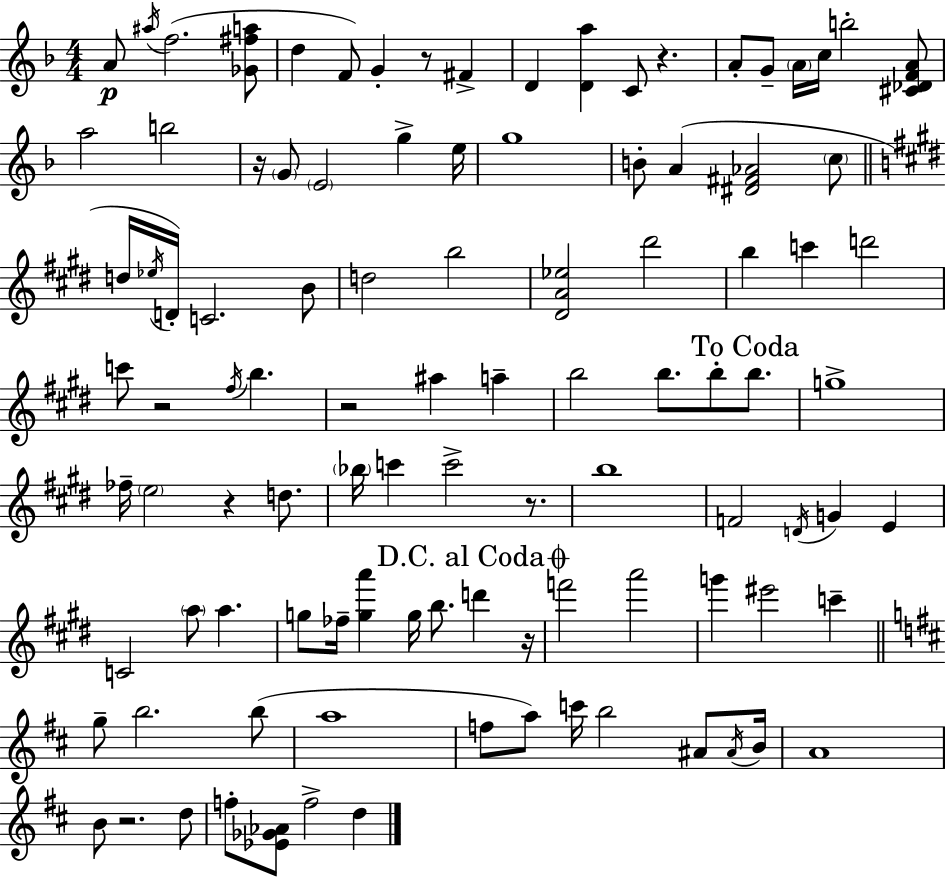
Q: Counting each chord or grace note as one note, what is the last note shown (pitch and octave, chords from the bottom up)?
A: D5